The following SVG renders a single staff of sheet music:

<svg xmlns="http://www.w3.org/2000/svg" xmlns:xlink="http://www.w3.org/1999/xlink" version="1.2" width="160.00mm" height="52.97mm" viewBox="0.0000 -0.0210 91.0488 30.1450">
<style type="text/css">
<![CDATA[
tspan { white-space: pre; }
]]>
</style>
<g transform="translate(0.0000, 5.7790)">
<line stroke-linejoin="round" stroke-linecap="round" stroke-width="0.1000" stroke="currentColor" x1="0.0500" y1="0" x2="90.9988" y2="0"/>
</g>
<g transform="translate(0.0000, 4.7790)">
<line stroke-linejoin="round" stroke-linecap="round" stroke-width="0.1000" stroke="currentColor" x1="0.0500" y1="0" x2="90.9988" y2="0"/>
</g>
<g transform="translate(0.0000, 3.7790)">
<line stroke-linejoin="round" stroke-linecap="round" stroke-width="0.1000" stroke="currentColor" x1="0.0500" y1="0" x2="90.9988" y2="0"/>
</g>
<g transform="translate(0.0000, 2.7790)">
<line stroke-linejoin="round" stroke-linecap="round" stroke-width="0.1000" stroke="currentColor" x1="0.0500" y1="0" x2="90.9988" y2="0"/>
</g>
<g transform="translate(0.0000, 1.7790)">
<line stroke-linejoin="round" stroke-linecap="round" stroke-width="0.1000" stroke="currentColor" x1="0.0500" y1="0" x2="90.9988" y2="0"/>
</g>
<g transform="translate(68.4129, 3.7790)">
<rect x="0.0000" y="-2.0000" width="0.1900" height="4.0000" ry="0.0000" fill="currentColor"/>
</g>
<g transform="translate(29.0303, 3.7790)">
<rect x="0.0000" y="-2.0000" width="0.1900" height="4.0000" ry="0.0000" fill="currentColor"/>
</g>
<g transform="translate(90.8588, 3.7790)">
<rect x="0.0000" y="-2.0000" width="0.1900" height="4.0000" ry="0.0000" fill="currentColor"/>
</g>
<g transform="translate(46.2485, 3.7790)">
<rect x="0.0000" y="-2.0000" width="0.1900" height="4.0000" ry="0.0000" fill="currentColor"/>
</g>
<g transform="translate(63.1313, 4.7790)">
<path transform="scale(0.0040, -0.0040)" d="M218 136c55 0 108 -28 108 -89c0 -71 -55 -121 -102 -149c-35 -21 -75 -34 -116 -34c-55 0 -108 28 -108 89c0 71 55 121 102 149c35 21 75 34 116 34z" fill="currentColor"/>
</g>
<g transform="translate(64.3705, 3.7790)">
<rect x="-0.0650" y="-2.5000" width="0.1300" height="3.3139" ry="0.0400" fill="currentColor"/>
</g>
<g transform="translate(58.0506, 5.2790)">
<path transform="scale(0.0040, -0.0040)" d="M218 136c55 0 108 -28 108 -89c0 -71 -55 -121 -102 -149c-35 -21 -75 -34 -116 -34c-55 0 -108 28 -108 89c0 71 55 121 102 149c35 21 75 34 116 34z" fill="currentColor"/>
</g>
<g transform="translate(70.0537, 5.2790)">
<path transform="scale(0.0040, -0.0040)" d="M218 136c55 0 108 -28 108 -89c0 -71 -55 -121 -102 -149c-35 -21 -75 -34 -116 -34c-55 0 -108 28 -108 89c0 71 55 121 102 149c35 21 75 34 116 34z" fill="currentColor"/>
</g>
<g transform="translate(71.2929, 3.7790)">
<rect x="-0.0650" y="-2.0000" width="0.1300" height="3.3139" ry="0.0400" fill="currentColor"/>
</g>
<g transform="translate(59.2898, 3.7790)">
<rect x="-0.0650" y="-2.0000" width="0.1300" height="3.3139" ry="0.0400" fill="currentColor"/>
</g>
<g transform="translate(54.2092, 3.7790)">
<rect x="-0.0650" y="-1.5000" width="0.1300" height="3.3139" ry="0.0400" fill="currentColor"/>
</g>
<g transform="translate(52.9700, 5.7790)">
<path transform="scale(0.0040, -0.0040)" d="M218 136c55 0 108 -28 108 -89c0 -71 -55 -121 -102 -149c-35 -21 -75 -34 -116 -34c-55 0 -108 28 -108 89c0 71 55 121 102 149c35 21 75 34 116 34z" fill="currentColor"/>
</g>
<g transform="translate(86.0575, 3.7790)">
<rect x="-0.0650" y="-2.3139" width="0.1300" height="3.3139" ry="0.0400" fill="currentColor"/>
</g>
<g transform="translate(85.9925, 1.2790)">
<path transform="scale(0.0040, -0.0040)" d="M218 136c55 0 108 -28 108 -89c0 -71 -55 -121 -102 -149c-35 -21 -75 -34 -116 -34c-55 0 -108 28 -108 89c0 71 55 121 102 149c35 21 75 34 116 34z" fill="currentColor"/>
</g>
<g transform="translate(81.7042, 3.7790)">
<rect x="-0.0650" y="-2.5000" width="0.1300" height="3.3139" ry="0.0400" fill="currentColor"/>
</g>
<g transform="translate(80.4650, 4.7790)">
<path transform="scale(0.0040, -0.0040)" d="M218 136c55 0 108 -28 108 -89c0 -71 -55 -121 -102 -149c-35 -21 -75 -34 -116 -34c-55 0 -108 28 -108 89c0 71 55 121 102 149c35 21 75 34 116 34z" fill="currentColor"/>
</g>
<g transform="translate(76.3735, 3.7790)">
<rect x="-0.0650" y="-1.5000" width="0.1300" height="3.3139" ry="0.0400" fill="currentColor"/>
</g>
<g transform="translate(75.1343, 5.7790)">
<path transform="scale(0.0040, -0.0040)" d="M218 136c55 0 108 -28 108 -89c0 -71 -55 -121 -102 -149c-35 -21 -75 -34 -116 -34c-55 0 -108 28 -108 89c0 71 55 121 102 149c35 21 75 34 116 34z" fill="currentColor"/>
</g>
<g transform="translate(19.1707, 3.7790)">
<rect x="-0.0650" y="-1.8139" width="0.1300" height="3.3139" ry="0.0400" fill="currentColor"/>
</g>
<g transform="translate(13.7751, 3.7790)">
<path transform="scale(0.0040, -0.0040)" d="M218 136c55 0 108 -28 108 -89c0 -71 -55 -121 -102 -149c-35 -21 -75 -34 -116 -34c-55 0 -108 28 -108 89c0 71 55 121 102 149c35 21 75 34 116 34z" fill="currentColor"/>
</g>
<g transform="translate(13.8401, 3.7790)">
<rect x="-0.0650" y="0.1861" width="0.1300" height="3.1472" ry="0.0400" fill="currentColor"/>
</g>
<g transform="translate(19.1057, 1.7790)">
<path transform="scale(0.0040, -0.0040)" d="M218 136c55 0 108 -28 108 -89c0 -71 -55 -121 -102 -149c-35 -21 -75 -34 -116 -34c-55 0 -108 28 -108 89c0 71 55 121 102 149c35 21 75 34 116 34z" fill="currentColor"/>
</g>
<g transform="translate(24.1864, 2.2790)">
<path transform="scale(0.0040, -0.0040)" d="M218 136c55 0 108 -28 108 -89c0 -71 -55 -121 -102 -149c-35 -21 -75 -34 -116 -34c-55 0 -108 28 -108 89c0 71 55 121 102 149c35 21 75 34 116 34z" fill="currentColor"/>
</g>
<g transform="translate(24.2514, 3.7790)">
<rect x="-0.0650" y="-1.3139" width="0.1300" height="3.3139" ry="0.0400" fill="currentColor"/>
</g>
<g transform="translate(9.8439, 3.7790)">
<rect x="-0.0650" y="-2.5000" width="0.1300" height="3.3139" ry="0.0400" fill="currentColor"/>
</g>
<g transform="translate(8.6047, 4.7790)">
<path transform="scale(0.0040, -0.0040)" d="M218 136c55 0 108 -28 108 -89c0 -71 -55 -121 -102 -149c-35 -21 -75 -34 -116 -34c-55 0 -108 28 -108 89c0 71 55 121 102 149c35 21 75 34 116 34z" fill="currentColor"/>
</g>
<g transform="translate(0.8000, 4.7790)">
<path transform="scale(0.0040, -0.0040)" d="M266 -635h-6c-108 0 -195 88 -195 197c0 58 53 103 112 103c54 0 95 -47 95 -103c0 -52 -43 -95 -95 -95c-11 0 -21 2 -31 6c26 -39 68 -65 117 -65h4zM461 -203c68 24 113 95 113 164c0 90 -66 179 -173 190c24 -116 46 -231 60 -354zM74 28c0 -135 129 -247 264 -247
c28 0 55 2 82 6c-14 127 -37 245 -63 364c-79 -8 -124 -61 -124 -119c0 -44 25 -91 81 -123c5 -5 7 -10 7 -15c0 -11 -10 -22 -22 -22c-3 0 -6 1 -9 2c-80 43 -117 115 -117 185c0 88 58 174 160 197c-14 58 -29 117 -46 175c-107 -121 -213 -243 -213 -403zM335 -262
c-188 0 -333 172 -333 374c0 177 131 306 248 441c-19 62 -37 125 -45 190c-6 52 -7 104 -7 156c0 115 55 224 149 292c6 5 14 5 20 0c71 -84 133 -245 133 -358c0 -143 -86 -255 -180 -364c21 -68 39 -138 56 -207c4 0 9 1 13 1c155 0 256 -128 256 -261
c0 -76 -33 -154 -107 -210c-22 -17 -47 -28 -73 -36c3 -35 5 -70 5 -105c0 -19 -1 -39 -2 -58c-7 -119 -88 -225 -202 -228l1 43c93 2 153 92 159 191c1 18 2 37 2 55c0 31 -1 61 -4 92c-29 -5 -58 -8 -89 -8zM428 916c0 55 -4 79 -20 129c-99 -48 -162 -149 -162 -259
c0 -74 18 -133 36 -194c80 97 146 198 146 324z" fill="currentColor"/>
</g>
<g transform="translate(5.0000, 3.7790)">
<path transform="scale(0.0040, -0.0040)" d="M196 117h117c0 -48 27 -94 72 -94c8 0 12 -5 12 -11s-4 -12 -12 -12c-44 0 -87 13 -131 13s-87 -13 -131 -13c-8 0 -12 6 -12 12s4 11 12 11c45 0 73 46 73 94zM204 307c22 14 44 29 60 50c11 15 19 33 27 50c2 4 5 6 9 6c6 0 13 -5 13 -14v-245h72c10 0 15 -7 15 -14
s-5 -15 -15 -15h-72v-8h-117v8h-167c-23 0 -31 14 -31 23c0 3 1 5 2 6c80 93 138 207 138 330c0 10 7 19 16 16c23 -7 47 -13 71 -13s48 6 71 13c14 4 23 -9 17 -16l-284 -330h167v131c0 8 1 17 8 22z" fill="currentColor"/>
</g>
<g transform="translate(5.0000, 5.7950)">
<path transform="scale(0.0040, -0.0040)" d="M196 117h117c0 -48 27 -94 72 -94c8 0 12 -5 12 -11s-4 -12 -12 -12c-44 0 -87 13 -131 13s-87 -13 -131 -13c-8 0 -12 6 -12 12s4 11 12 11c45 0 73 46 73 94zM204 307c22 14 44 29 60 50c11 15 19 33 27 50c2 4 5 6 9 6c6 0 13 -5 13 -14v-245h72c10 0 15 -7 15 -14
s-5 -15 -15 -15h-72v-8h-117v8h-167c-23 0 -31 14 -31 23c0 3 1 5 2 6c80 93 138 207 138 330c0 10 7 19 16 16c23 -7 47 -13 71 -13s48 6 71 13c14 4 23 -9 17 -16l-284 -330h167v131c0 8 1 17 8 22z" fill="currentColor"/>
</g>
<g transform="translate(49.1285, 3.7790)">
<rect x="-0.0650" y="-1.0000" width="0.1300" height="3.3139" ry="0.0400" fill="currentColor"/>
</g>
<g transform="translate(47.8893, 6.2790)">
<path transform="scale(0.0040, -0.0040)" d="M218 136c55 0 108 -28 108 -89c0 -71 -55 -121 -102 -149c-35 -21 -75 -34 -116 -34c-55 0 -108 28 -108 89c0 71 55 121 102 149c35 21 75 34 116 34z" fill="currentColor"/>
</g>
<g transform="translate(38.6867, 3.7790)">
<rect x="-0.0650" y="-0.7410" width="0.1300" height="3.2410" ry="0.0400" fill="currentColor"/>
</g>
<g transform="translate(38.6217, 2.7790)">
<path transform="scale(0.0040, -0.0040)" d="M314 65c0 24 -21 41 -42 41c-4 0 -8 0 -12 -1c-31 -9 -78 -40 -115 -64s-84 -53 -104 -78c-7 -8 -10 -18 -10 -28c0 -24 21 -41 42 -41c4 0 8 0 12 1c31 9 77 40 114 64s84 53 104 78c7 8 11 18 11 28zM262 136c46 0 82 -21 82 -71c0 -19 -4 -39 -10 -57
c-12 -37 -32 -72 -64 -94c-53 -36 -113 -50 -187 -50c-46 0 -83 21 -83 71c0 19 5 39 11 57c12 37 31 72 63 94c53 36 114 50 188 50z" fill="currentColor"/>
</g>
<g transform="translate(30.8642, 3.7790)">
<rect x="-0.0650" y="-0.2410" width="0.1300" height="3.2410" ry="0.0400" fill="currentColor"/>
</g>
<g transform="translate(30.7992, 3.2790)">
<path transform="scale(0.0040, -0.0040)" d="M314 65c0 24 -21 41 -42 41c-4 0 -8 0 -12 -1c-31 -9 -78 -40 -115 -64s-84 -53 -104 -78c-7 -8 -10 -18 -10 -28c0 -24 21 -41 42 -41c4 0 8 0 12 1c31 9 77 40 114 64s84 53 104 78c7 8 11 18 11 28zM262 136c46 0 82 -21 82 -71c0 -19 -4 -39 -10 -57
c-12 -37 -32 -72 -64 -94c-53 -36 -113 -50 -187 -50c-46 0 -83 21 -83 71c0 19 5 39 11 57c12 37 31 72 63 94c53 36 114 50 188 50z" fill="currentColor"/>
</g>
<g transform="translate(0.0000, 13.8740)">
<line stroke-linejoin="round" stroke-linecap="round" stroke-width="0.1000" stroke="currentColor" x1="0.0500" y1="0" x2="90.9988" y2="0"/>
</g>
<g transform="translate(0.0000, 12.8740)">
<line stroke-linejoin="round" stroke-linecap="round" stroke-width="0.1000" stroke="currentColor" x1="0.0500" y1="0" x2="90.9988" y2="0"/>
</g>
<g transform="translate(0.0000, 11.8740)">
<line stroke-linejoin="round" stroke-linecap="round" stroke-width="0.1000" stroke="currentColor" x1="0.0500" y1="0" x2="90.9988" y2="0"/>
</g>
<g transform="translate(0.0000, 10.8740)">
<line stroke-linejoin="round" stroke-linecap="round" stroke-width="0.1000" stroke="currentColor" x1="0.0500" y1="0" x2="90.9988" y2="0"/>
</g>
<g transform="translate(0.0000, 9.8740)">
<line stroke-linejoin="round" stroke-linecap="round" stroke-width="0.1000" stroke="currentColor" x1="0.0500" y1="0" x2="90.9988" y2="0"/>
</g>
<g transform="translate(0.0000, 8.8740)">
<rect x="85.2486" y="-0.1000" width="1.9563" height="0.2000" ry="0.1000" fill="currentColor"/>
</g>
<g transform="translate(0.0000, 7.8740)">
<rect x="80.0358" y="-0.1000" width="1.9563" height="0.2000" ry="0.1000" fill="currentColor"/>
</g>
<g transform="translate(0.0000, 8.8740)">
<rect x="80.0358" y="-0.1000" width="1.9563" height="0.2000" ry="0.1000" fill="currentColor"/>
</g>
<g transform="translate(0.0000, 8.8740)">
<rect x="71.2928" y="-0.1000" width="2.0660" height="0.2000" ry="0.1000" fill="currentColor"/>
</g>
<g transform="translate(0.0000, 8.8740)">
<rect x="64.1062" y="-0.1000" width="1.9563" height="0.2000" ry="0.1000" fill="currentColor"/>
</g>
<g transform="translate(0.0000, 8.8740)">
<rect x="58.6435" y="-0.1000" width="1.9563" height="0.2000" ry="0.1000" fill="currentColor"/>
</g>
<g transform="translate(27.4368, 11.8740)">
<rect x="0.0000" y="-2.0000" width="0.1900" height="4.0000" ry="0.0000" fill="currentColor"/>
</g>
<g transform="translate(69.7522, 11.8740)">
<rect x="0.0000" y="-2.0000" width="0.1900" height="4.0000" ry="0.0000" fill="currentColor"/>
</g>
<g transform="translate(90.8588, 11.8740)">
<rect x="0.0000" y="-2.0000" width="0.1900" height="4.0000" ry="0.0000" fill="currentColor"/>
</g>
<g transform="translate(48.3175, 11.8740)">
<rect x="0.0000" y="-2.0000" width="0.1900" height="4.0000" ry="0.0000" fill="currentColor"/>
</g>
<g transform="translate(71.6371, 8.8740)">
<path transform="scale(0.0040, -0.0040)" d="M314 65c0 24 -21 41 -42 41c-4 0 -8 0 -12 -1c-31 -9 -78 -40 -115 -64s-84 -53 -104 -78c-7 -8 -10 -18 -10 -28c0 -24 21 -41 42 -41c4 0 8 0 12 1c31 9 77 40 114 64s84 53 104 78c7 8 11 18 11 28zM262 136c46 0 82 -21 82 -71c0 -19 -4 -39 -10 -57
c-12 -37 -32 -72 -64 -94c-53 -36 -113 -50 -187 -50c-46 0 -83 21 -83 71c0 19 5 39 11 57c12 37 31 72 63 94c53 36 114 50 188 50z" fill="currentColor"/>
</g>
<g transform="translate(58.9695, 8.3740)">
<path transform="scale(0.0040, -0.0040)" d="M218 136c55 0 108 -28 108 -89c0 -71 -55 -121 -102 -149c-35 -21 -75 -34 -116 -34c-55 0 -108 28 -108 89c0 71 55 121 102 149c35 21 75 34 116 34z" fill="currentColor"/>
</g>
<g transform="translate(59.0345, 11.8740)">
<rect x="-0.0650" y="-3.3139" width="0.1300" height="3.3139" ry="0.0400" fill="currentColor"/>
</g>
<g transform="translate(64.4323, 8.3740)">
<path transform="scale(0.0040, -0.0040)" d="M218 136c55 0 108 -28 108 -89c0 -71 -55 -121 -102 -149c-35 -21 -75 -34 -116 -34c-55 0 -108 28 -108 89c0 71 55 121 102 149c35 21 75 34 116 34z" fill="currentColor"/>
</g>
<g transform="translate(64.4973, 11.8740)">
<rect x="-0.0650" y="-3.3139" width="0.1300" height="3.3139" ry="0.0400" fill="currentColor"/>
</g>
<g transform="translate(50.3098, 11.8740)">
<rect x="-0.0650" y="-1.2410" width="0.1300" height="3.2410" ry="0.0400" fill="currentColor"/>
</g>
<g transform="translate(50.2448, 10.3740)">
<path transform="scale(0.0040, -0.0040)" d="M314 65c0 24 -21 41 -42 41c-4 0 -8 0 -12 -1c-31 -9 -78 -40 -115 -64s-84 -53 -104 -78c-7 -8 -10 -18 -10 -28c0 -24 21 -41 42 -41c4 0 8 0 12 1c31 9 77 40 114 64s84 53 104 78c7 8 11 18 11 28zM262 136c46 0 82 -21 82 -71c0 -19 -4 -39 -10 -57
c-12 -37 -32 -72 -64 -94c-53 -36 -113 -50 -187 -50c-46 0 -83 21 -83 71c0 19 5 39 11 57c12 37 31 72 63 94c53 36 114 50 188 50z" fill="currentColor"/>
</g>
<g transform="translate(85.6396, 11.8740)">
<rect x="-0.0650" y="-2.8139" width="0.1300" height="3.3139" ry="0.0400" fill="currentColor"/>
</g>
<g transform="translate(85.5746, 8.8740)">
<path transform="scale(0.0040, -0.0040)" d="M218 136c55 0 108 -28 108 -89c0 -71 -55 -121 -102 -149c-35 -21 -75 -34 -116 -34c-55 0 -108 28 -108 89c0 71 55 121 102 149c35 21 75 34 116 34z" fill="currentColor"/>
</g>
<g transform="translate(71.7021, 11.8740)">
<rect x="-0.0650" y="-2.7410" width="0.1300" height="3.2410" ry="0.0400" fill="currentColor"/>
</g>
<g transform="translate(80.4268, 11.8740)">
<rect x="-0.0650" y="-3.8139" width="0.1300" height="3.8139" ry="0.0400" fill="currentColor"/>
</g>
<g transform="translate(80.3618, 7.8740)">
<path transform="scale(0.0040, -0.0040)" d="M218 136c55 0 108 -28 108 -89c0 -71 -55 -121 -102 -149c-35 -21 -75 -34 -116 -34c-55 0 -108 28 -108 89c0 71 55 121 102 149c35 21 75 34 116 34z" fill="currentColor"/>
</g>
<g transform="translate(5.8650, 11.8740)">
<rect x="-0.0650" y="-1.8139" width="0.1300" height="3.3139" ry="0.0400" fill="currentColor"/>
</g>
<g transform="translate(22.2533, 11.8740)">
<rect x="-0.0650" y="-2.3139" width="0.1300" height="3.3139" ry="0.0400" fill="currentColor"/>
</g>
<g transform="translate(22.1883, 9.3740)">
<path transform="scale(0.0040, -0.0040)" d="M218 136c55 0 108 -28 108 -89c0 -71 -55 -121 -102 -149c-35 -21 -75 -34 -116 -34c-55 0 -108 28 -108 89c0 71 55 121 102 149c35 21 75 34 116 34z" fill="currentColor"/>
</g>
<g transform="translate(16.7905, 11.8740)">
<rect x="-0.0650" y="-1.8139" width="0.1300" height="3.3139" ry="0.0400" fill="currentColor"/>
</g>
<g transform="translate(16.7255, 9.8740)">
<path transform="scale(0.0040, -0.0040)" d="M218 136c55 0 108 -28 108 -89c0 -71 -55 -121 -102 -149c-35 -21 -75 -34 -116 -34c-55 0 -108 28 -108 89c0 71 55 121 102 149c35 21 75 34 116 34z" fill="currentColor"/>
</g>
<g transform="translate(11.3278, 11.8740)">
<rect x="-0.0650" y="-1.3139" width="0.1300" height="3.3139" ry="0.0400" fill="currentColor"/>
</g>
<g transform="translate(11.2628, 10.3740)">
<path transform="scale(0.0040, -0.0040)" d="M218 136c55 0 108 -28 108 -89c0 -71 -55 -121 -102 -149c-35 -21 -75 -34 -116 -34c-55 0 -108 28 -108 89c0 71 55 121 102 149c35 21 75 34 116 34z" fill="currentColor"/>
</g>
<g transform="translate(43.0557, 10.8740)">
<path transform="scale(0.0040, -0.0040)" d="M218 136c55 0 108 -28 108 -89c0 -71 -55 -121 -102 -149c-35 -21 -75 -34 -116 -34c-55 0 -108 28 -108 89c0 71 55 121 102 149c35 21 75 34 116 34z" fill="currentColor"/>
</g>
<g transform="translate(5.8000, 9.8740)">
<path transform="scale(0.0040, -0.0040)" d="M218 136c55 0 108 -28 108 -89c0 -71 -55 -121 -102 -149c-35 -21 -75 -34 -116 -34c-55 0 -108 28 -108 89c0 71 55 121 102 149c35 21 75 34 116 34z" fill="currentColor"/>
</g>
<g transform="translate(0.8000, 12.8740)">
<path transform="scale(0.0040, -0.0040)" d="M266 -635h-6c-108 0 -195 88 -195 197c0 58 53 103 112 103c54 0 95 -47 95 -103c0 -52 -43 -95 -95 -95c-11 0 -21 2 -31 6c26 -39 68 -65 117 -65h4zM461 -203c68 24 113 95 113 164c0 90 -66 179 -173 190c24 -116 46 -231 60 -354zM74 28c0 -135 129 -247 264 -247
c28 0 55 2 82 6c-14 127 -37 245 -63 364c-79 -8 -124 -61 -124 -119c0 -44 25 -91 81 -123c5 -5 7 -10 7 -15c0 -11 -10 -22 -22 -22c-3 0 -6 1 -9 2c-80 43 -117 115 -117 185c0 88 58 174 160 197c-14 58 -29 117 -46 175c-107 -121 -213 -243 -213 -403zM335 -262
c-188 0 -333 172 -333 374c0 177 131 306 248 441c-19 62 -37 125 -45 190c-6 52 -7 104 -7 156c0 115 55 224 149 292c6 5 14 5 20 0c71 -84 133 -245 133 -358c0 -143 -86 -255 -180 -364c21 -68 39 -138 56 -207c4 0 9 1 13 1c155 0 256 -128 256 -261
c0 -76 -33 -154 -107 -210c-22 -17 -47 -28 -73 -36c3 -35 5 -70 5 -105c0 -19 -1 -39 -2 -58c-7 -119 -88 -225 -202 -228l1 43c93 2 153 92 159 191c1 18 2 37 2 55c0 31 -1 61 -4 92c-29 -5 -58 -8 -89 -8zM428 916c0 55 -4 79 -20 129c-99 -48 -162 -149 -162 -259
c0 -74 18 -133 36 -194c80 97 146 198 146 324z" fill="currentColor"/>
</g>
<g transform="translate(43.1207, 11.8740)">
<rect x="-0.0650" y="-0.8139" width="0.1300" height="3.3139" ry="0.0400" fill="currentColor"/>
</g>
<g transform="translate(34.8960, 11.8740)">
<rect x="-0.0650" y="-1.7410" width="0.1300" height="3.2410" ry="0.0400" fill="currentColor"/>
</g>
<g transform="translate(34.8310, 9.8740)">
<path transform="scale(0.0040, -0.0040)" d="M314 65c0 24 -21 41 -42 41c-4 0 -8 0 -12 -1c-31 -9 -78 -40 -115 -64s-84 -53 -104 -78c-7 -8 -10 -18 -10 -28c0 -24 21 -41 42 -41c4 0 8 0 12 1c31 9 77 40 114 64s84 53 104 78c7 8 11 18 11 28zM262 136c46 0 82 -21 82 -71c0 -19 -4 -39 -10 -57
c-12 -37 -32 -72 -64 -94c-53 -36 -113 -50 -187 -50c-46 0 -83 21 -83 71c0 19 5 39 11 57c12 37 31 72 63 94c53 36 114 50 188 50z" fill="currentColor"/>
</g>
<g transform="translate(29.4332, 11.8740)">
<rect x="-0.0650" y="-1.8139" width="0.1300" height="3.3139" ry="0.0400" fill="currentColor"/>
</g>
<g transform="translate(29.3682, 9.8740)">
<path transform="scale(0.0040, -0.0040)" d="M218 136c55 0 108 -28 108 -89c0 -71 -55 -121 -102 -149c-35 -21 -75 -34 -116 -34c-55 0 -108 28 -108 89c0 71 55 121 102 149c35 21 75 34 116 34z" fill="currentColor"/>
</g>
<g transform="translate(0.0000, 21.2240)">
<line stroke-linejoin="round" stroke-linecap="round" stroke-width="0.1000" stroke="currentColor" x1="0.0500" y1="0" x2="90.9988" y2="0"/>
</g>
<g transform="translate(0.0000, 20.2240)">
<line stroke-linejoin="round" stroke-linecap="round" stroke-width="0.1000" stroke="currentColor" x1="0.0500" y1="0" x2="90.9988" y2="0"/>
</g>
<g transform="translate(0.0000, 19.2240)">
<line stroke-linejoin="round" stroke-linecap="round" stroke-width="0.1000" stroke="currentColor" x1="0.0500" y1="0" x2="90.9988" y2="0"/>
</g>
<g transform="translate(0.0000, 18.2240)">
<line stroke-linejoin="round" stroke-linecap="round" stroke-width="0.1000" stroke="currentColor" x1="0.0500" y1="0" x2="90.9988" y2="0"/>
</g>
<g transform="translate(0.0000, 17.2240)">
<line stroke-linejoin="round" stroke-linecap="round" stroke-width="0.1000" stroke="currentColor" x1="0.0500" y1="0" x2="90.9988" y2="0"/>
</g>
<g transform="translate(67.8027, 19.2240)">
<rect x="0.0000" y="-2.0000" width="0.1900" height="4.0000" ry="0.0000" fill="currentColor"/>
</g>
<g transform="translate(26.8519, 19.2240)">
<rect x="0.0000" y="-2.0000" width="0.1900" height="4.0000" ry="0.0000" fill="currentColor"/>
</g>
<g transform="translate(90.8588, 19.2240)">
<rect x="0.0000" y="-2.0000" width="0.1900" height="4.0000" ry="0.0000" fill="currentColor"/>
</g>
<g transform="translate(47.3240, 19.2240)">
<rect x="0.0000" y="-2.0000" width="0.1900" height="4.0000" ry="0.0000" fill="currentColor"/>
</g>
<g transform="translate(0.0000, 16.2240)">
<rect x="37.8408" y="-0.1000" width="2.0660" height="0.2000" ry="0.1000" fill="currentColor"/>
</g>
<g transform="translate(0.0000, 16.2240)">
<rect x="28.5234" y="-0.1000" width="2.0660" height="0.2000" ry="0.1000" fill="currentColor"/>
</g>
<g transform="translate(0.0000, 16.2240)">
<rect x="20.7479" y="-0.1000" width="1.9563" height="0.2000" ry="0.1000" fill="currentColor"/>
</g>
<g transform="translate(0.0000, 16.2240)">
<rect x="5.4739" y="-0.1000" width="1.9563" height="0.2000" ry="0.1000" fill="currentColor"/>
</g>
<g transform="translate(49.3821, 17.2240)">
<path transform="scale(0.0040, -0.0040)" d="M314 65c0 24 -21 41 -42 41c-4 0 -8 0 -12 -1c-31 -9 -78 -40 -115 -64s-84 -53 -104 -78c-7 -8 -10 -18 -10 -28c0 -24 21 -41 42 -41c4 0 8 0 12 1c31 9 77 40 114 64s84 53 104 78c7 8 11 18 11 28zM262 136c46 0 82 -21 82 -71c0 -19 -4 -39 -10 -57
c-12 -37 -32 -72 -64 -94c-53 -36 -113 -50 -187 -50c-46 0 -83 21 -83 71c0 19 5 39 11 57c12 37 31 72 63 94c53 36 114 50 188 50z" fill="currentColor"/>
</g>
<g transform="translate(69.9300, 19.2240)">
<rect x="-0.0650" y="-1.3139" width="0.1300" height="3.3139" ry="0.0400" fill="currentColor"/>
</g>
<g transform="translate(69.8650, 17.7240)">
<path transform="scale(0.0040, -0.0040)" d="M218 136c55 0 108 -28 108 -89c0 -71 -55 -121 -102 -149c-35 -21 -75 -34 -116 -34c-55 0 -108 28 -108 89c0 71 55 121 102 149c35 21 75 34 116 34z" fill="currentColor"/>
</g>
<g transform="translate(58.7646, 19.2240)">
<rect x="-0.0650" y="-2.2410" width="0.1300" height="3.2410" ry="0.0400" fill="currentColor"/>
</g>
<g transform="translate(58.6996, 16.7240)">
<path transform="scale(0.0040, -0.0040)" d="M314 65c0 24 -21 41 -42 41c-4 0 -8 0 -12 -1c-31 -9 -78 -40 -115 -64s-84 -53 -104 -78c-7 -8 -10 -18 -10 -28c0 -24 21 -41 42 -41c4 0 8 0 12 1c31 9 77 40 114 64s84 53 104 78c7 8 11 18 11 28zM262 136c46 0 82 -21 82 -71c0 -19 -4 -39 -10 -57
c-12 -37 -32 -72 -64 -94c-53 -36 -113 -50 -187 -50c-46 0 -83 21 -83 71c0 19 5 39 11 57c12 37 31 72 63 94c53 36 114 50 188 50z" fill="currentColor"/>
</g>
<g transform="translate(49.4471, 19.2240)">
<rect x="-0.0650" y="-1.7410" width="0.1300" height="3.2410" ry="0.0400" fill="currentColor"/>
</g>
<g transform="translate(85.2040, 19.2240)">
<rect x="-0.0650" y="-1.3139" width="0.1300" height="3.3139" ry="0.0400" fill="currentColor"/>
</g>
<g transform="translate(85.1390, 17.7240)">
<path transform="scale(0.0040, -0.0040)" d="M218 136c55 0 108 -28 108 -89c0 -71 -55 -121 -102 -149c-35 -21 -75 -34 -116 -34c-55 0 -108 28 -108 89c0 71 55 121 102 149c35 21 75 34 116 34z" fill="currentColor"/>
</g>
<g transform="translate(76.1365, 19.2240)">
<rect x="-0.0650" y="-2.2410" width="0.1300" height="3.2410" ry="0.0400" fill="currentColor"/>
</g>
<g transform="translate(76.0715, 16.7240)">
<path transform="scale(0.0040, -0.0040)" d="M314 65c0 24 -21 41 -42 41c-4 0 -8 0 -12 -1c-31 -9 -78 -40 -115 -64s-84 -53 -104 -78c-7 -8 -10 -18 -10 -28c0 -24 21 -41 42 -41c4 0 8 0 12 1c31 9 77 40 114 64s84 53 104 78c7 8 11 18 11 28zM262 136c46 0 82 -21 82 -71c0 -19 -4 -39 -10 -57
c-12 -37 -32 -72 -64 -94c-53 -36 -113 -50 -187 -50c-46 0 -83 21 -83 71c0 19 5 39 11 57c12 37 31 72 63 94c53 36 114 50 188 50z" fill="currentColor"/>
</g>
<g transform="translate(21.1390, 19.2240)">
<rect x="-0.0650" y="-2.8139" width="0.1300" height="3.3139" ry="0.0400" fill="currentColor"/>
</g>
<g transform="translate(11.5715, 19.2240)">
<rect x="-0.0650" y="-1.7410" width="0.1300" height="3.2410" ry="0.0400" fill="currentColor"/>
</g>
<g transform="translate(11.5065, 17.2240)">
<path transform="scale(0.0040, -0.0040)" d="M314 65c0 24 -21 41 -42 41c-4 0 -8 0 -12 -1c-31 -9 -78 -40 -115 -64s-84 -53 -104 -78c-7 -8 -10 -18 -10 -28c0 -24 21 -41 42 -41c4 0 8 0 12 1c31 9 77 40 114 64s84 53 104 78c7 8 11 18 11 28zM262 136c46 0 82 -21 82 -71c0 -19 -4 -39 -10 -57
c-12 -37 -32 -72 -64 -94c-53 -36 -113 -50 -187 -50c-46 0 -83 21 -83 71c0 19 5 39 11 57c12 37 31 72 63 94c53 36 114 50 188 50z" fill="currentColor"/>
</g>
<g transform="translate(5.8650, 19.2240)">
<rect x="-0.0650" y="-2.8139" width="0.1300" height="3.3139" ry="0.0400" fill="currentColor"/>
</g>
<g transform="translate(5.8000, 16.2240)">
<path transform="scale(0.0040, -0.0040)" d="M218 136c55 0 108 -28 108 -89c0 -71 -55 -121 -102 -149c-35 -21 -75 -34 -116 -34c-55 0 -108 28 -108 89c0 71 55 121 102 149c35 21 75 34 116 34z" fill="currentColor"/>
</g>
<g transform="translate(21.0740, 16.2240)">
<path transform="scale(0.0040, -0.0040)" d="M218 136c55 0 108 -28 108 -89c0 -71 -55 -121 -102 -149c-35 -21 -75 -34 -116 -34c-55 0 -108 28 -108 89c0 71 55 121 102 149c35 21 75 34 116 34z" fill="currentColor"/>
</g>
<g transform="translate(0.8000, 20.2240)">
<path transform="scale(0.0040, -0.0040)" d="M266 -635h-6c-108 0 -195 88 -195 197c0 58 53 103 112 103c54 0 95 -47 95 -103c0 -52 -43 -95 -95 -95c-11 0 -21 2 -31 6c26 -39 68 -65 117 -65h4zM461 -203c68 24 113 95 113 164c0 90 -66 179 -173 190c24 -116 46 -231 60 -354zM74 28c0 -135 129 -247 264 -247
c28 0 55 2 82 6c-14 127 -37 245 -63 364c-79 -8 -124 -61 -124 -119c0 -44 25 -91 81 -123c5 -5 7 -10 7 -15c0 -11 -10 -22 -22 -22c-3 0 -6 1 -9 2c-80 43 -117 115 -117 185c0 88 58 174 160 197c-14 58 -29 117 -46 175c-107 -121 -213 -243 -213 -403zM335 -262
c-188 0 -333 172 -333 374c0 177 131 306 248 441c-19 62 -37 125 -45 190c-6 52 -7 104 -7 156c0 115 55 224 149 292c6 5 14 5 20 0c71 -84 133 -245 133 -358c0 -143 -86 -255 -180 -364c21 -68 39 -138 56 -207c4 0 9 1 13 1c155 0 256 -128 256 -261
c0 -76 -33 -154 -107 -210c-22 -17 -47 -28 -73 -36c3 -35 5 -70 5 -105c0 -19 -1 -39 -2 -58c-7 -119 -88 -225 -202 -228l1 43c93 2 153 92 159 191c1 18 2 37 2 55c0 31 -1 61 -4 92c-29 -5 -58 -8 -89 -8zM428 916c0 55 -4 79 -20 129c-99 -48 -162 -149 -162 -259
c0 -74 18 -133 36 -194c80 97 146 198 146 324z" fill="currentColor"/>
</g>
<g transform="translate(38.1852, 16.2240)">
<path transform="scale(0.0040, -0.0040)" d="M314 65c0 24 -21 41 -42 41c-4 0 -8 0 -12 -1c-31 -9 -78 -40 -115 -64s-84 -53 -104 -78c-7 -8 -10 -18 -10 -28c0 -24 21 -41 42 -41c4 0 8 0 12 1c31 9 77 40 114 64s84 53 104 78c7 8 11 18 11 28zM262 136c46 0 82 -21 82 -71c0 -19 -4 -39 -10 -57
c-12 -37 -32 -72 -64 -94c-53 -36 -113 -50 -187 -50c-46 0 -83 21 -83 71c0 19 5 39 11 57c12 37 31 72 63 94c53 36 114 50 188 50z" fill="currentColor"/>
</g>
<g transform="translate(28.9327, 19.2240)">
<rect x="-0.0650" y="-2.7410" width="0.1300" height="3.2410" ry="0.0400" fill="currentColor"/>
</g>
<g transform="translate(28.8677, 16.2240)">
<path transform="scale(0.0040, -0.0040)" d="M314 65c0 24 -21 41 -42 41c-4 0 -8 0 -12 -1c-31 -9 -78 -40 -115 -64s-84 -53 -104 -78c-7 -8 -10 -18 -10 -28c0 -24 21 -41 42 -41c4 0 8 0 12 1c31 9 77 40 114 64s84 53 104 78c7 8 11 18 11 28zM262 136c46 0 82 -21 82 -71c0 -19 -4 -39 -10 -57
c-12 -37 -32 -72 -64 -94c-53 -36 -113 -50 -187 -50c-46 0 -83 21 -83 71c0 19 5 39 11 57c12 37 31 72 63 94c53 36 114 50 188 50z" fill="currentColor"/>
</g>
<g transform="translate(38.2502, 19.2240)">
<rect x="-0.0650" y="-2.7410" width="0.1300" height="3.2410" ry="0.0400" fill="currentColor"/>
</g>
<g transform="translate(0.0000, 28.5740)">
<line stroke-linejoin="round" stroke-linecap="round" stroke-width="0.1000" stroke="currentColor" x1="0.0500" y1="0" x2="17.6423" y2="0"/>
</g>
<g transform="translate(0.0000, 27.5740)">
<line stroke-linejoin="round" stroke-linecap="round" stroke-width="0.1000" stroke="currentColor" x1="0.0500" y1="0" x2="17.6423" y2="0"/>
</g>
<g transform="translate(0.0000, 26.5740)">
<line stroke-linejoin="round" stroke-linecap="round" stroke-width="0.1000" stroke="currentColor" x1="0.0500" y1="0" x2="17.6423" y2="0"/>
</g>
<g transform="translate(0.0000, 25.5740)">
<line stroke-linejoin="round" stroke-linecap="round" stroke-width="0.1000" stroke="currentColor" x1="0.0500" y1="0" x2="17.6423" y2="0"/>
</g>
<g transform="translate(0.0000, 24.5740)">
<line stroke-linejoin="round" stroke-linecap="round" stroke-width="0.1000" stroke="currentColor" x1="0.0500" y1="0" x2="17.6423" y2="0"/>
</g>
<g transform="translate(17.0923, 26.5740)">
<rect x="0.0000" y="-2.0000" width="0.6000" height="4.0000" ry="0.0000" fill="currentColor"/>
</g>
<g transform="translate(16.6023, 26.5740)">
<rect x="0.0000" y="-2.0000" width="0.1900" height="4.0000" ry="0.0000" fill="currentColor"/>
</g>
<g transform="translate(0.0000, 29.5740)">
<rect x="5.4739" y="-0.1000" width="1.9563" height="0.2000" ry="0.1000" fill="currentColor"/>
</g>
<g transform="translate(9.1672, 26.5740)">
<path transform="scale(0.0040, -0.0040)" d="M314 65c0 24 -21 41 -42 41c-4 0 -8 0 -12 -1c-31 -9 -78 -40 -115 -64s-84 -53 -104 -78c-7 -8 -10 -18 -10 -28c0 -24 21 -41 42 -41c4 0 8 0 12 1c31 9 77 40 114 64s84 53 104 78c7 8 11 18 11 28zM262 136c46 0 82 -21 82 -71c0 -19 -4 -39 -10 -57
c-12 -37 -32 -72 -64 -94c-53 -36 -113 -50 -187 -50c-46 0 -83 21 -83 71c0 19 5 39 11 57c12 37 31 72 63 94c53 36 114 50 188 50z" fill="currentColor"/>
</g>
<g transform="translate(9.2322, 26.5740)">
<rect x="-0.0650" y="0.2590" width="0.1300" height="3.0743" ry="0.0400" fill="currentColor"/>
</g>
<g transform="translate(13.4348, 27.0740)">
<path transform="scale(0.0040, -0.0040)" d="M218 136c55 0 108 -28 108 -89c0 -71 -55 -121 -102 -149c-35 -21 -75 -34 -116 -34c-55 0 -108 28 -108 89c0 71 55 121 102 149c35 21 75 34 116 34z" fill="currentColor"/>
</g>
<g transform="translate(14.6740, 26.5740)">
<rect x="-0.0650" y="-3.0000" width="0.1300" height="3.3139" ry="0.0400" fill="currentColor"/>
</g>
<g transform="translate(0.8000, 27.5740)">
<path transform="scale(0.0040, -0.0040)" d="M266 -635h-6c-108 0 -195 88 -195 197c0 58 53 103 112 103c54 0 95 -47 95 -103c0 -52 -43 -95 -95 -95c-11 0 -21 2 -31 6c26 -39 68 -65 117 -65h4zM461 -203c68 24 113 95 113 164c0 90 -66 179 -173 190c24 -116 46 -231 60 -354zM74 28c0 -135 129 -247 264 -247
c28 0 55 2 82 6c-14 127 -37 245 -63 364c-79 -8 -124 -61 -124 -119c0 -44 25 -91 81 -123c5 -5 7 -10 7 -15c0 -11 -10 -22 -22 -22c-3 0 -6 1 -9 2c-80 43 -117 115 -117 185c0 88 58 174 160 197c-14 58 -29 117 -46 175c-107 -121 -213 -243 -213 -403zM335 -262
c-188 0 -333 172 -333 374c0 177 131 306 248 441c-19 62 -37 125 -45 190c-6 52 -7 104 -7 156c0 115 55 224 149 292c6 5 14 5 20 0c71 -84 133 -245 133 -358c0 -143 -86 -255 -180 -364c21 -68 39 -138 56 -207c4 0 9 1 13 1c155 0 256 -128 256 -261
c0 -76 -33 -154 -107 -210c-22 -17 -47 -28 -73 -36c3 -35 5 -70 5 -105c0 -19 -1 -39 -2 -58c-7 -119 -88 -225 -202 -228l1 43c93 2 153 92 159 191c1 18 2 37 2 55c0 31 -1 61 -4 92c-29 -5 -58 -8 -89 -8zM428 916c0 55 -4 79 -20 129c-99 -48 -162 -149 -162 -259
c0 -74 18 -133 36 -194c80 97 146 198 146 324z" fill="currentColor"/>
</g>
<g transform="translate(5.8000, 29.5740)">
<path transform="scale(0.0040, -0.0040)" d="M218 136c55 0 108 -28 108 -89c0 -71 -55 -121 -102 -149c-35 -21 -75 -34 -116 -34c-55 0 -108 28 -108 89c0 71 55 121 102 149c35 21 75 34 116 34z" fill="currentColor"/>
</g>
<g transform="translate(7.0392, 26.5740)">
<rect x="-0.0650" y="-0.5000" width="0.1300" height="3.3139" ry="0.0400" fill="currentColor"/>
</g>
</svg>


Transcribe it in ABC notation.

X:1
T:
M:4/4
L:1/8
K:C
G2 B2 f2 e2 | c4 d4 | D2 E2 F2 G2 | F2 E2 G2 g2 |
f2 e2 f2 g2 | f2 f4 d2 | e4 b2 b2 | a4 c'2 a2 |
a2 f4 a2 | a4 a4 | f4 g4 | e2 g4 e2 |
C2 B4 A2 |]